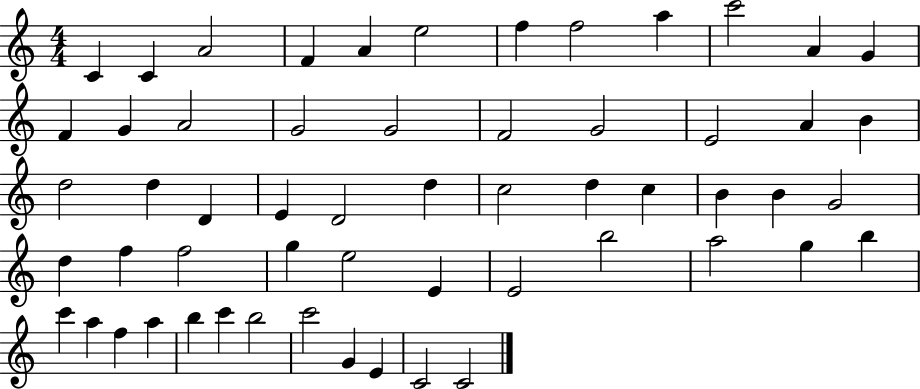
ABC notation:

X:1
T:
M:4/4
L:1/8
K:C
C2 C2 A4 | F2 A2 e4 | f2 f4 a2 | c'4 A2 G2 |
F2 G2 A4 | G4 G4 | F4 G4 | E4 A2 B2 |
d4 d2 D2 | E2 D4 d2 | c4 d2 c2 | B2 B2 G4 |
d2 f2 f4 | g2 e4 E2 | E4 b4 | a4 g2 b2 |
c'2 a2 f2 a2 | b2 c'2 b4 | c'4 G2 E2 | C4 C4 |]